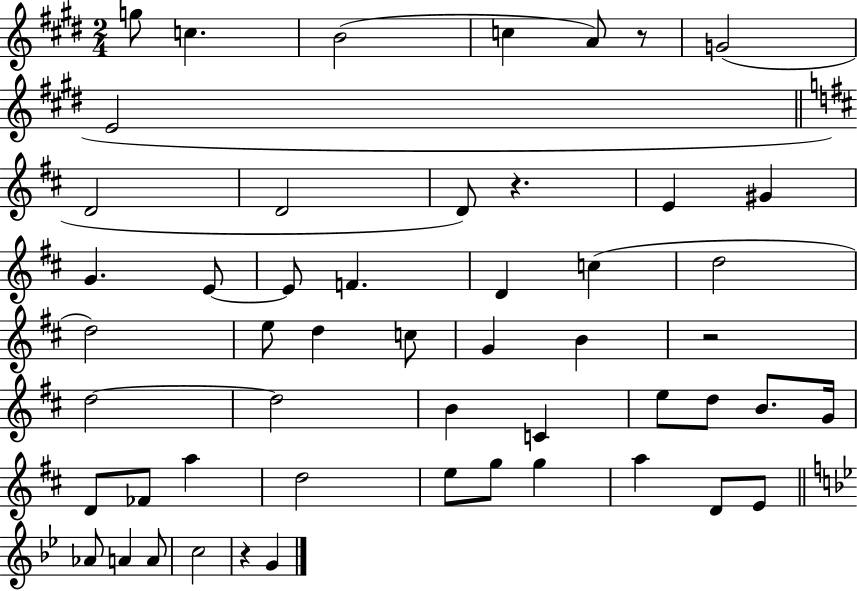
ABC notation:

X:1
T:
M:2/4
L:1/8
K:E
=g =c3 | (B4 | =c2 A) z | (=G4 |
E4 ||
K:Bm
D4 | D4 | D) z3 | E2 ^G2 |
G3 E- | E =F3 | D2 (=c2 | d4 |
d4) | e d2 =c | G2 B2 | z4 |
d4- | d4 | B2 =C2 | e d B3/2 G/2 |
D _F a2 | d4 | e g g2 | a2 D E ||
K:Bb
_A =A2 =A | c4 | z2 G2 |]